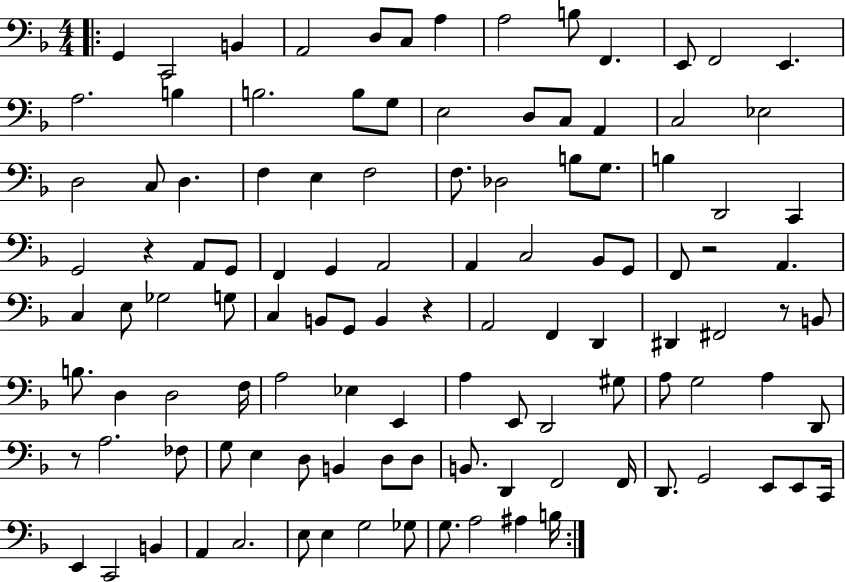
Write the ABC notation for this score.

X:1
T:
M:4/4
L:1/8
K:F clef=bass
|: G,,2 C,,4 =B,,2 | A,,4 D, C, A,2 | A,4 =B, F,,3 | E,, F,,4 E,,3 |
A,6 =B,2 | =B,6 =B, G, | E,4 D, C, A,,2 | C,4 _E,4 |
D,4 C, D,3 | F,2 E,2 F,4 | F,3/2 _D,4 =B, G,3/2 | =B,2 D,,4 C,,2 |
G,,4 z2 A,, G,, | F,,2 G,,2 A,,4 | A,,2 C,4 B,, G,, | F,, z4 A,,3 |
C,2 E, _G,4 =G, | C,2 =B,, G,, =B,,2 z2 | A,,4 F,,2 D,,2 | ^D,,2 ^F,,4 z =B,, |
=B,3/2 D,2 D,4 F,/2 | A,4 _E,2 =E,,2 | A,2 E,, D,,4 ^G, | A, G,4 A,2 D,, |
z A,6 _F, | G, E,2 D, =B,,2 D, D, | =B,,3/2 D,,2 F,,4 F,,/2 | D,,3/2 G,,4 E,, E,, C,,/2 |
E,,2 C,,4 =B,,2 | A,,2 C,6 | E, E,2 G,4 _G, | G,3/2 A,4 ^A,2 =B,/2 :|